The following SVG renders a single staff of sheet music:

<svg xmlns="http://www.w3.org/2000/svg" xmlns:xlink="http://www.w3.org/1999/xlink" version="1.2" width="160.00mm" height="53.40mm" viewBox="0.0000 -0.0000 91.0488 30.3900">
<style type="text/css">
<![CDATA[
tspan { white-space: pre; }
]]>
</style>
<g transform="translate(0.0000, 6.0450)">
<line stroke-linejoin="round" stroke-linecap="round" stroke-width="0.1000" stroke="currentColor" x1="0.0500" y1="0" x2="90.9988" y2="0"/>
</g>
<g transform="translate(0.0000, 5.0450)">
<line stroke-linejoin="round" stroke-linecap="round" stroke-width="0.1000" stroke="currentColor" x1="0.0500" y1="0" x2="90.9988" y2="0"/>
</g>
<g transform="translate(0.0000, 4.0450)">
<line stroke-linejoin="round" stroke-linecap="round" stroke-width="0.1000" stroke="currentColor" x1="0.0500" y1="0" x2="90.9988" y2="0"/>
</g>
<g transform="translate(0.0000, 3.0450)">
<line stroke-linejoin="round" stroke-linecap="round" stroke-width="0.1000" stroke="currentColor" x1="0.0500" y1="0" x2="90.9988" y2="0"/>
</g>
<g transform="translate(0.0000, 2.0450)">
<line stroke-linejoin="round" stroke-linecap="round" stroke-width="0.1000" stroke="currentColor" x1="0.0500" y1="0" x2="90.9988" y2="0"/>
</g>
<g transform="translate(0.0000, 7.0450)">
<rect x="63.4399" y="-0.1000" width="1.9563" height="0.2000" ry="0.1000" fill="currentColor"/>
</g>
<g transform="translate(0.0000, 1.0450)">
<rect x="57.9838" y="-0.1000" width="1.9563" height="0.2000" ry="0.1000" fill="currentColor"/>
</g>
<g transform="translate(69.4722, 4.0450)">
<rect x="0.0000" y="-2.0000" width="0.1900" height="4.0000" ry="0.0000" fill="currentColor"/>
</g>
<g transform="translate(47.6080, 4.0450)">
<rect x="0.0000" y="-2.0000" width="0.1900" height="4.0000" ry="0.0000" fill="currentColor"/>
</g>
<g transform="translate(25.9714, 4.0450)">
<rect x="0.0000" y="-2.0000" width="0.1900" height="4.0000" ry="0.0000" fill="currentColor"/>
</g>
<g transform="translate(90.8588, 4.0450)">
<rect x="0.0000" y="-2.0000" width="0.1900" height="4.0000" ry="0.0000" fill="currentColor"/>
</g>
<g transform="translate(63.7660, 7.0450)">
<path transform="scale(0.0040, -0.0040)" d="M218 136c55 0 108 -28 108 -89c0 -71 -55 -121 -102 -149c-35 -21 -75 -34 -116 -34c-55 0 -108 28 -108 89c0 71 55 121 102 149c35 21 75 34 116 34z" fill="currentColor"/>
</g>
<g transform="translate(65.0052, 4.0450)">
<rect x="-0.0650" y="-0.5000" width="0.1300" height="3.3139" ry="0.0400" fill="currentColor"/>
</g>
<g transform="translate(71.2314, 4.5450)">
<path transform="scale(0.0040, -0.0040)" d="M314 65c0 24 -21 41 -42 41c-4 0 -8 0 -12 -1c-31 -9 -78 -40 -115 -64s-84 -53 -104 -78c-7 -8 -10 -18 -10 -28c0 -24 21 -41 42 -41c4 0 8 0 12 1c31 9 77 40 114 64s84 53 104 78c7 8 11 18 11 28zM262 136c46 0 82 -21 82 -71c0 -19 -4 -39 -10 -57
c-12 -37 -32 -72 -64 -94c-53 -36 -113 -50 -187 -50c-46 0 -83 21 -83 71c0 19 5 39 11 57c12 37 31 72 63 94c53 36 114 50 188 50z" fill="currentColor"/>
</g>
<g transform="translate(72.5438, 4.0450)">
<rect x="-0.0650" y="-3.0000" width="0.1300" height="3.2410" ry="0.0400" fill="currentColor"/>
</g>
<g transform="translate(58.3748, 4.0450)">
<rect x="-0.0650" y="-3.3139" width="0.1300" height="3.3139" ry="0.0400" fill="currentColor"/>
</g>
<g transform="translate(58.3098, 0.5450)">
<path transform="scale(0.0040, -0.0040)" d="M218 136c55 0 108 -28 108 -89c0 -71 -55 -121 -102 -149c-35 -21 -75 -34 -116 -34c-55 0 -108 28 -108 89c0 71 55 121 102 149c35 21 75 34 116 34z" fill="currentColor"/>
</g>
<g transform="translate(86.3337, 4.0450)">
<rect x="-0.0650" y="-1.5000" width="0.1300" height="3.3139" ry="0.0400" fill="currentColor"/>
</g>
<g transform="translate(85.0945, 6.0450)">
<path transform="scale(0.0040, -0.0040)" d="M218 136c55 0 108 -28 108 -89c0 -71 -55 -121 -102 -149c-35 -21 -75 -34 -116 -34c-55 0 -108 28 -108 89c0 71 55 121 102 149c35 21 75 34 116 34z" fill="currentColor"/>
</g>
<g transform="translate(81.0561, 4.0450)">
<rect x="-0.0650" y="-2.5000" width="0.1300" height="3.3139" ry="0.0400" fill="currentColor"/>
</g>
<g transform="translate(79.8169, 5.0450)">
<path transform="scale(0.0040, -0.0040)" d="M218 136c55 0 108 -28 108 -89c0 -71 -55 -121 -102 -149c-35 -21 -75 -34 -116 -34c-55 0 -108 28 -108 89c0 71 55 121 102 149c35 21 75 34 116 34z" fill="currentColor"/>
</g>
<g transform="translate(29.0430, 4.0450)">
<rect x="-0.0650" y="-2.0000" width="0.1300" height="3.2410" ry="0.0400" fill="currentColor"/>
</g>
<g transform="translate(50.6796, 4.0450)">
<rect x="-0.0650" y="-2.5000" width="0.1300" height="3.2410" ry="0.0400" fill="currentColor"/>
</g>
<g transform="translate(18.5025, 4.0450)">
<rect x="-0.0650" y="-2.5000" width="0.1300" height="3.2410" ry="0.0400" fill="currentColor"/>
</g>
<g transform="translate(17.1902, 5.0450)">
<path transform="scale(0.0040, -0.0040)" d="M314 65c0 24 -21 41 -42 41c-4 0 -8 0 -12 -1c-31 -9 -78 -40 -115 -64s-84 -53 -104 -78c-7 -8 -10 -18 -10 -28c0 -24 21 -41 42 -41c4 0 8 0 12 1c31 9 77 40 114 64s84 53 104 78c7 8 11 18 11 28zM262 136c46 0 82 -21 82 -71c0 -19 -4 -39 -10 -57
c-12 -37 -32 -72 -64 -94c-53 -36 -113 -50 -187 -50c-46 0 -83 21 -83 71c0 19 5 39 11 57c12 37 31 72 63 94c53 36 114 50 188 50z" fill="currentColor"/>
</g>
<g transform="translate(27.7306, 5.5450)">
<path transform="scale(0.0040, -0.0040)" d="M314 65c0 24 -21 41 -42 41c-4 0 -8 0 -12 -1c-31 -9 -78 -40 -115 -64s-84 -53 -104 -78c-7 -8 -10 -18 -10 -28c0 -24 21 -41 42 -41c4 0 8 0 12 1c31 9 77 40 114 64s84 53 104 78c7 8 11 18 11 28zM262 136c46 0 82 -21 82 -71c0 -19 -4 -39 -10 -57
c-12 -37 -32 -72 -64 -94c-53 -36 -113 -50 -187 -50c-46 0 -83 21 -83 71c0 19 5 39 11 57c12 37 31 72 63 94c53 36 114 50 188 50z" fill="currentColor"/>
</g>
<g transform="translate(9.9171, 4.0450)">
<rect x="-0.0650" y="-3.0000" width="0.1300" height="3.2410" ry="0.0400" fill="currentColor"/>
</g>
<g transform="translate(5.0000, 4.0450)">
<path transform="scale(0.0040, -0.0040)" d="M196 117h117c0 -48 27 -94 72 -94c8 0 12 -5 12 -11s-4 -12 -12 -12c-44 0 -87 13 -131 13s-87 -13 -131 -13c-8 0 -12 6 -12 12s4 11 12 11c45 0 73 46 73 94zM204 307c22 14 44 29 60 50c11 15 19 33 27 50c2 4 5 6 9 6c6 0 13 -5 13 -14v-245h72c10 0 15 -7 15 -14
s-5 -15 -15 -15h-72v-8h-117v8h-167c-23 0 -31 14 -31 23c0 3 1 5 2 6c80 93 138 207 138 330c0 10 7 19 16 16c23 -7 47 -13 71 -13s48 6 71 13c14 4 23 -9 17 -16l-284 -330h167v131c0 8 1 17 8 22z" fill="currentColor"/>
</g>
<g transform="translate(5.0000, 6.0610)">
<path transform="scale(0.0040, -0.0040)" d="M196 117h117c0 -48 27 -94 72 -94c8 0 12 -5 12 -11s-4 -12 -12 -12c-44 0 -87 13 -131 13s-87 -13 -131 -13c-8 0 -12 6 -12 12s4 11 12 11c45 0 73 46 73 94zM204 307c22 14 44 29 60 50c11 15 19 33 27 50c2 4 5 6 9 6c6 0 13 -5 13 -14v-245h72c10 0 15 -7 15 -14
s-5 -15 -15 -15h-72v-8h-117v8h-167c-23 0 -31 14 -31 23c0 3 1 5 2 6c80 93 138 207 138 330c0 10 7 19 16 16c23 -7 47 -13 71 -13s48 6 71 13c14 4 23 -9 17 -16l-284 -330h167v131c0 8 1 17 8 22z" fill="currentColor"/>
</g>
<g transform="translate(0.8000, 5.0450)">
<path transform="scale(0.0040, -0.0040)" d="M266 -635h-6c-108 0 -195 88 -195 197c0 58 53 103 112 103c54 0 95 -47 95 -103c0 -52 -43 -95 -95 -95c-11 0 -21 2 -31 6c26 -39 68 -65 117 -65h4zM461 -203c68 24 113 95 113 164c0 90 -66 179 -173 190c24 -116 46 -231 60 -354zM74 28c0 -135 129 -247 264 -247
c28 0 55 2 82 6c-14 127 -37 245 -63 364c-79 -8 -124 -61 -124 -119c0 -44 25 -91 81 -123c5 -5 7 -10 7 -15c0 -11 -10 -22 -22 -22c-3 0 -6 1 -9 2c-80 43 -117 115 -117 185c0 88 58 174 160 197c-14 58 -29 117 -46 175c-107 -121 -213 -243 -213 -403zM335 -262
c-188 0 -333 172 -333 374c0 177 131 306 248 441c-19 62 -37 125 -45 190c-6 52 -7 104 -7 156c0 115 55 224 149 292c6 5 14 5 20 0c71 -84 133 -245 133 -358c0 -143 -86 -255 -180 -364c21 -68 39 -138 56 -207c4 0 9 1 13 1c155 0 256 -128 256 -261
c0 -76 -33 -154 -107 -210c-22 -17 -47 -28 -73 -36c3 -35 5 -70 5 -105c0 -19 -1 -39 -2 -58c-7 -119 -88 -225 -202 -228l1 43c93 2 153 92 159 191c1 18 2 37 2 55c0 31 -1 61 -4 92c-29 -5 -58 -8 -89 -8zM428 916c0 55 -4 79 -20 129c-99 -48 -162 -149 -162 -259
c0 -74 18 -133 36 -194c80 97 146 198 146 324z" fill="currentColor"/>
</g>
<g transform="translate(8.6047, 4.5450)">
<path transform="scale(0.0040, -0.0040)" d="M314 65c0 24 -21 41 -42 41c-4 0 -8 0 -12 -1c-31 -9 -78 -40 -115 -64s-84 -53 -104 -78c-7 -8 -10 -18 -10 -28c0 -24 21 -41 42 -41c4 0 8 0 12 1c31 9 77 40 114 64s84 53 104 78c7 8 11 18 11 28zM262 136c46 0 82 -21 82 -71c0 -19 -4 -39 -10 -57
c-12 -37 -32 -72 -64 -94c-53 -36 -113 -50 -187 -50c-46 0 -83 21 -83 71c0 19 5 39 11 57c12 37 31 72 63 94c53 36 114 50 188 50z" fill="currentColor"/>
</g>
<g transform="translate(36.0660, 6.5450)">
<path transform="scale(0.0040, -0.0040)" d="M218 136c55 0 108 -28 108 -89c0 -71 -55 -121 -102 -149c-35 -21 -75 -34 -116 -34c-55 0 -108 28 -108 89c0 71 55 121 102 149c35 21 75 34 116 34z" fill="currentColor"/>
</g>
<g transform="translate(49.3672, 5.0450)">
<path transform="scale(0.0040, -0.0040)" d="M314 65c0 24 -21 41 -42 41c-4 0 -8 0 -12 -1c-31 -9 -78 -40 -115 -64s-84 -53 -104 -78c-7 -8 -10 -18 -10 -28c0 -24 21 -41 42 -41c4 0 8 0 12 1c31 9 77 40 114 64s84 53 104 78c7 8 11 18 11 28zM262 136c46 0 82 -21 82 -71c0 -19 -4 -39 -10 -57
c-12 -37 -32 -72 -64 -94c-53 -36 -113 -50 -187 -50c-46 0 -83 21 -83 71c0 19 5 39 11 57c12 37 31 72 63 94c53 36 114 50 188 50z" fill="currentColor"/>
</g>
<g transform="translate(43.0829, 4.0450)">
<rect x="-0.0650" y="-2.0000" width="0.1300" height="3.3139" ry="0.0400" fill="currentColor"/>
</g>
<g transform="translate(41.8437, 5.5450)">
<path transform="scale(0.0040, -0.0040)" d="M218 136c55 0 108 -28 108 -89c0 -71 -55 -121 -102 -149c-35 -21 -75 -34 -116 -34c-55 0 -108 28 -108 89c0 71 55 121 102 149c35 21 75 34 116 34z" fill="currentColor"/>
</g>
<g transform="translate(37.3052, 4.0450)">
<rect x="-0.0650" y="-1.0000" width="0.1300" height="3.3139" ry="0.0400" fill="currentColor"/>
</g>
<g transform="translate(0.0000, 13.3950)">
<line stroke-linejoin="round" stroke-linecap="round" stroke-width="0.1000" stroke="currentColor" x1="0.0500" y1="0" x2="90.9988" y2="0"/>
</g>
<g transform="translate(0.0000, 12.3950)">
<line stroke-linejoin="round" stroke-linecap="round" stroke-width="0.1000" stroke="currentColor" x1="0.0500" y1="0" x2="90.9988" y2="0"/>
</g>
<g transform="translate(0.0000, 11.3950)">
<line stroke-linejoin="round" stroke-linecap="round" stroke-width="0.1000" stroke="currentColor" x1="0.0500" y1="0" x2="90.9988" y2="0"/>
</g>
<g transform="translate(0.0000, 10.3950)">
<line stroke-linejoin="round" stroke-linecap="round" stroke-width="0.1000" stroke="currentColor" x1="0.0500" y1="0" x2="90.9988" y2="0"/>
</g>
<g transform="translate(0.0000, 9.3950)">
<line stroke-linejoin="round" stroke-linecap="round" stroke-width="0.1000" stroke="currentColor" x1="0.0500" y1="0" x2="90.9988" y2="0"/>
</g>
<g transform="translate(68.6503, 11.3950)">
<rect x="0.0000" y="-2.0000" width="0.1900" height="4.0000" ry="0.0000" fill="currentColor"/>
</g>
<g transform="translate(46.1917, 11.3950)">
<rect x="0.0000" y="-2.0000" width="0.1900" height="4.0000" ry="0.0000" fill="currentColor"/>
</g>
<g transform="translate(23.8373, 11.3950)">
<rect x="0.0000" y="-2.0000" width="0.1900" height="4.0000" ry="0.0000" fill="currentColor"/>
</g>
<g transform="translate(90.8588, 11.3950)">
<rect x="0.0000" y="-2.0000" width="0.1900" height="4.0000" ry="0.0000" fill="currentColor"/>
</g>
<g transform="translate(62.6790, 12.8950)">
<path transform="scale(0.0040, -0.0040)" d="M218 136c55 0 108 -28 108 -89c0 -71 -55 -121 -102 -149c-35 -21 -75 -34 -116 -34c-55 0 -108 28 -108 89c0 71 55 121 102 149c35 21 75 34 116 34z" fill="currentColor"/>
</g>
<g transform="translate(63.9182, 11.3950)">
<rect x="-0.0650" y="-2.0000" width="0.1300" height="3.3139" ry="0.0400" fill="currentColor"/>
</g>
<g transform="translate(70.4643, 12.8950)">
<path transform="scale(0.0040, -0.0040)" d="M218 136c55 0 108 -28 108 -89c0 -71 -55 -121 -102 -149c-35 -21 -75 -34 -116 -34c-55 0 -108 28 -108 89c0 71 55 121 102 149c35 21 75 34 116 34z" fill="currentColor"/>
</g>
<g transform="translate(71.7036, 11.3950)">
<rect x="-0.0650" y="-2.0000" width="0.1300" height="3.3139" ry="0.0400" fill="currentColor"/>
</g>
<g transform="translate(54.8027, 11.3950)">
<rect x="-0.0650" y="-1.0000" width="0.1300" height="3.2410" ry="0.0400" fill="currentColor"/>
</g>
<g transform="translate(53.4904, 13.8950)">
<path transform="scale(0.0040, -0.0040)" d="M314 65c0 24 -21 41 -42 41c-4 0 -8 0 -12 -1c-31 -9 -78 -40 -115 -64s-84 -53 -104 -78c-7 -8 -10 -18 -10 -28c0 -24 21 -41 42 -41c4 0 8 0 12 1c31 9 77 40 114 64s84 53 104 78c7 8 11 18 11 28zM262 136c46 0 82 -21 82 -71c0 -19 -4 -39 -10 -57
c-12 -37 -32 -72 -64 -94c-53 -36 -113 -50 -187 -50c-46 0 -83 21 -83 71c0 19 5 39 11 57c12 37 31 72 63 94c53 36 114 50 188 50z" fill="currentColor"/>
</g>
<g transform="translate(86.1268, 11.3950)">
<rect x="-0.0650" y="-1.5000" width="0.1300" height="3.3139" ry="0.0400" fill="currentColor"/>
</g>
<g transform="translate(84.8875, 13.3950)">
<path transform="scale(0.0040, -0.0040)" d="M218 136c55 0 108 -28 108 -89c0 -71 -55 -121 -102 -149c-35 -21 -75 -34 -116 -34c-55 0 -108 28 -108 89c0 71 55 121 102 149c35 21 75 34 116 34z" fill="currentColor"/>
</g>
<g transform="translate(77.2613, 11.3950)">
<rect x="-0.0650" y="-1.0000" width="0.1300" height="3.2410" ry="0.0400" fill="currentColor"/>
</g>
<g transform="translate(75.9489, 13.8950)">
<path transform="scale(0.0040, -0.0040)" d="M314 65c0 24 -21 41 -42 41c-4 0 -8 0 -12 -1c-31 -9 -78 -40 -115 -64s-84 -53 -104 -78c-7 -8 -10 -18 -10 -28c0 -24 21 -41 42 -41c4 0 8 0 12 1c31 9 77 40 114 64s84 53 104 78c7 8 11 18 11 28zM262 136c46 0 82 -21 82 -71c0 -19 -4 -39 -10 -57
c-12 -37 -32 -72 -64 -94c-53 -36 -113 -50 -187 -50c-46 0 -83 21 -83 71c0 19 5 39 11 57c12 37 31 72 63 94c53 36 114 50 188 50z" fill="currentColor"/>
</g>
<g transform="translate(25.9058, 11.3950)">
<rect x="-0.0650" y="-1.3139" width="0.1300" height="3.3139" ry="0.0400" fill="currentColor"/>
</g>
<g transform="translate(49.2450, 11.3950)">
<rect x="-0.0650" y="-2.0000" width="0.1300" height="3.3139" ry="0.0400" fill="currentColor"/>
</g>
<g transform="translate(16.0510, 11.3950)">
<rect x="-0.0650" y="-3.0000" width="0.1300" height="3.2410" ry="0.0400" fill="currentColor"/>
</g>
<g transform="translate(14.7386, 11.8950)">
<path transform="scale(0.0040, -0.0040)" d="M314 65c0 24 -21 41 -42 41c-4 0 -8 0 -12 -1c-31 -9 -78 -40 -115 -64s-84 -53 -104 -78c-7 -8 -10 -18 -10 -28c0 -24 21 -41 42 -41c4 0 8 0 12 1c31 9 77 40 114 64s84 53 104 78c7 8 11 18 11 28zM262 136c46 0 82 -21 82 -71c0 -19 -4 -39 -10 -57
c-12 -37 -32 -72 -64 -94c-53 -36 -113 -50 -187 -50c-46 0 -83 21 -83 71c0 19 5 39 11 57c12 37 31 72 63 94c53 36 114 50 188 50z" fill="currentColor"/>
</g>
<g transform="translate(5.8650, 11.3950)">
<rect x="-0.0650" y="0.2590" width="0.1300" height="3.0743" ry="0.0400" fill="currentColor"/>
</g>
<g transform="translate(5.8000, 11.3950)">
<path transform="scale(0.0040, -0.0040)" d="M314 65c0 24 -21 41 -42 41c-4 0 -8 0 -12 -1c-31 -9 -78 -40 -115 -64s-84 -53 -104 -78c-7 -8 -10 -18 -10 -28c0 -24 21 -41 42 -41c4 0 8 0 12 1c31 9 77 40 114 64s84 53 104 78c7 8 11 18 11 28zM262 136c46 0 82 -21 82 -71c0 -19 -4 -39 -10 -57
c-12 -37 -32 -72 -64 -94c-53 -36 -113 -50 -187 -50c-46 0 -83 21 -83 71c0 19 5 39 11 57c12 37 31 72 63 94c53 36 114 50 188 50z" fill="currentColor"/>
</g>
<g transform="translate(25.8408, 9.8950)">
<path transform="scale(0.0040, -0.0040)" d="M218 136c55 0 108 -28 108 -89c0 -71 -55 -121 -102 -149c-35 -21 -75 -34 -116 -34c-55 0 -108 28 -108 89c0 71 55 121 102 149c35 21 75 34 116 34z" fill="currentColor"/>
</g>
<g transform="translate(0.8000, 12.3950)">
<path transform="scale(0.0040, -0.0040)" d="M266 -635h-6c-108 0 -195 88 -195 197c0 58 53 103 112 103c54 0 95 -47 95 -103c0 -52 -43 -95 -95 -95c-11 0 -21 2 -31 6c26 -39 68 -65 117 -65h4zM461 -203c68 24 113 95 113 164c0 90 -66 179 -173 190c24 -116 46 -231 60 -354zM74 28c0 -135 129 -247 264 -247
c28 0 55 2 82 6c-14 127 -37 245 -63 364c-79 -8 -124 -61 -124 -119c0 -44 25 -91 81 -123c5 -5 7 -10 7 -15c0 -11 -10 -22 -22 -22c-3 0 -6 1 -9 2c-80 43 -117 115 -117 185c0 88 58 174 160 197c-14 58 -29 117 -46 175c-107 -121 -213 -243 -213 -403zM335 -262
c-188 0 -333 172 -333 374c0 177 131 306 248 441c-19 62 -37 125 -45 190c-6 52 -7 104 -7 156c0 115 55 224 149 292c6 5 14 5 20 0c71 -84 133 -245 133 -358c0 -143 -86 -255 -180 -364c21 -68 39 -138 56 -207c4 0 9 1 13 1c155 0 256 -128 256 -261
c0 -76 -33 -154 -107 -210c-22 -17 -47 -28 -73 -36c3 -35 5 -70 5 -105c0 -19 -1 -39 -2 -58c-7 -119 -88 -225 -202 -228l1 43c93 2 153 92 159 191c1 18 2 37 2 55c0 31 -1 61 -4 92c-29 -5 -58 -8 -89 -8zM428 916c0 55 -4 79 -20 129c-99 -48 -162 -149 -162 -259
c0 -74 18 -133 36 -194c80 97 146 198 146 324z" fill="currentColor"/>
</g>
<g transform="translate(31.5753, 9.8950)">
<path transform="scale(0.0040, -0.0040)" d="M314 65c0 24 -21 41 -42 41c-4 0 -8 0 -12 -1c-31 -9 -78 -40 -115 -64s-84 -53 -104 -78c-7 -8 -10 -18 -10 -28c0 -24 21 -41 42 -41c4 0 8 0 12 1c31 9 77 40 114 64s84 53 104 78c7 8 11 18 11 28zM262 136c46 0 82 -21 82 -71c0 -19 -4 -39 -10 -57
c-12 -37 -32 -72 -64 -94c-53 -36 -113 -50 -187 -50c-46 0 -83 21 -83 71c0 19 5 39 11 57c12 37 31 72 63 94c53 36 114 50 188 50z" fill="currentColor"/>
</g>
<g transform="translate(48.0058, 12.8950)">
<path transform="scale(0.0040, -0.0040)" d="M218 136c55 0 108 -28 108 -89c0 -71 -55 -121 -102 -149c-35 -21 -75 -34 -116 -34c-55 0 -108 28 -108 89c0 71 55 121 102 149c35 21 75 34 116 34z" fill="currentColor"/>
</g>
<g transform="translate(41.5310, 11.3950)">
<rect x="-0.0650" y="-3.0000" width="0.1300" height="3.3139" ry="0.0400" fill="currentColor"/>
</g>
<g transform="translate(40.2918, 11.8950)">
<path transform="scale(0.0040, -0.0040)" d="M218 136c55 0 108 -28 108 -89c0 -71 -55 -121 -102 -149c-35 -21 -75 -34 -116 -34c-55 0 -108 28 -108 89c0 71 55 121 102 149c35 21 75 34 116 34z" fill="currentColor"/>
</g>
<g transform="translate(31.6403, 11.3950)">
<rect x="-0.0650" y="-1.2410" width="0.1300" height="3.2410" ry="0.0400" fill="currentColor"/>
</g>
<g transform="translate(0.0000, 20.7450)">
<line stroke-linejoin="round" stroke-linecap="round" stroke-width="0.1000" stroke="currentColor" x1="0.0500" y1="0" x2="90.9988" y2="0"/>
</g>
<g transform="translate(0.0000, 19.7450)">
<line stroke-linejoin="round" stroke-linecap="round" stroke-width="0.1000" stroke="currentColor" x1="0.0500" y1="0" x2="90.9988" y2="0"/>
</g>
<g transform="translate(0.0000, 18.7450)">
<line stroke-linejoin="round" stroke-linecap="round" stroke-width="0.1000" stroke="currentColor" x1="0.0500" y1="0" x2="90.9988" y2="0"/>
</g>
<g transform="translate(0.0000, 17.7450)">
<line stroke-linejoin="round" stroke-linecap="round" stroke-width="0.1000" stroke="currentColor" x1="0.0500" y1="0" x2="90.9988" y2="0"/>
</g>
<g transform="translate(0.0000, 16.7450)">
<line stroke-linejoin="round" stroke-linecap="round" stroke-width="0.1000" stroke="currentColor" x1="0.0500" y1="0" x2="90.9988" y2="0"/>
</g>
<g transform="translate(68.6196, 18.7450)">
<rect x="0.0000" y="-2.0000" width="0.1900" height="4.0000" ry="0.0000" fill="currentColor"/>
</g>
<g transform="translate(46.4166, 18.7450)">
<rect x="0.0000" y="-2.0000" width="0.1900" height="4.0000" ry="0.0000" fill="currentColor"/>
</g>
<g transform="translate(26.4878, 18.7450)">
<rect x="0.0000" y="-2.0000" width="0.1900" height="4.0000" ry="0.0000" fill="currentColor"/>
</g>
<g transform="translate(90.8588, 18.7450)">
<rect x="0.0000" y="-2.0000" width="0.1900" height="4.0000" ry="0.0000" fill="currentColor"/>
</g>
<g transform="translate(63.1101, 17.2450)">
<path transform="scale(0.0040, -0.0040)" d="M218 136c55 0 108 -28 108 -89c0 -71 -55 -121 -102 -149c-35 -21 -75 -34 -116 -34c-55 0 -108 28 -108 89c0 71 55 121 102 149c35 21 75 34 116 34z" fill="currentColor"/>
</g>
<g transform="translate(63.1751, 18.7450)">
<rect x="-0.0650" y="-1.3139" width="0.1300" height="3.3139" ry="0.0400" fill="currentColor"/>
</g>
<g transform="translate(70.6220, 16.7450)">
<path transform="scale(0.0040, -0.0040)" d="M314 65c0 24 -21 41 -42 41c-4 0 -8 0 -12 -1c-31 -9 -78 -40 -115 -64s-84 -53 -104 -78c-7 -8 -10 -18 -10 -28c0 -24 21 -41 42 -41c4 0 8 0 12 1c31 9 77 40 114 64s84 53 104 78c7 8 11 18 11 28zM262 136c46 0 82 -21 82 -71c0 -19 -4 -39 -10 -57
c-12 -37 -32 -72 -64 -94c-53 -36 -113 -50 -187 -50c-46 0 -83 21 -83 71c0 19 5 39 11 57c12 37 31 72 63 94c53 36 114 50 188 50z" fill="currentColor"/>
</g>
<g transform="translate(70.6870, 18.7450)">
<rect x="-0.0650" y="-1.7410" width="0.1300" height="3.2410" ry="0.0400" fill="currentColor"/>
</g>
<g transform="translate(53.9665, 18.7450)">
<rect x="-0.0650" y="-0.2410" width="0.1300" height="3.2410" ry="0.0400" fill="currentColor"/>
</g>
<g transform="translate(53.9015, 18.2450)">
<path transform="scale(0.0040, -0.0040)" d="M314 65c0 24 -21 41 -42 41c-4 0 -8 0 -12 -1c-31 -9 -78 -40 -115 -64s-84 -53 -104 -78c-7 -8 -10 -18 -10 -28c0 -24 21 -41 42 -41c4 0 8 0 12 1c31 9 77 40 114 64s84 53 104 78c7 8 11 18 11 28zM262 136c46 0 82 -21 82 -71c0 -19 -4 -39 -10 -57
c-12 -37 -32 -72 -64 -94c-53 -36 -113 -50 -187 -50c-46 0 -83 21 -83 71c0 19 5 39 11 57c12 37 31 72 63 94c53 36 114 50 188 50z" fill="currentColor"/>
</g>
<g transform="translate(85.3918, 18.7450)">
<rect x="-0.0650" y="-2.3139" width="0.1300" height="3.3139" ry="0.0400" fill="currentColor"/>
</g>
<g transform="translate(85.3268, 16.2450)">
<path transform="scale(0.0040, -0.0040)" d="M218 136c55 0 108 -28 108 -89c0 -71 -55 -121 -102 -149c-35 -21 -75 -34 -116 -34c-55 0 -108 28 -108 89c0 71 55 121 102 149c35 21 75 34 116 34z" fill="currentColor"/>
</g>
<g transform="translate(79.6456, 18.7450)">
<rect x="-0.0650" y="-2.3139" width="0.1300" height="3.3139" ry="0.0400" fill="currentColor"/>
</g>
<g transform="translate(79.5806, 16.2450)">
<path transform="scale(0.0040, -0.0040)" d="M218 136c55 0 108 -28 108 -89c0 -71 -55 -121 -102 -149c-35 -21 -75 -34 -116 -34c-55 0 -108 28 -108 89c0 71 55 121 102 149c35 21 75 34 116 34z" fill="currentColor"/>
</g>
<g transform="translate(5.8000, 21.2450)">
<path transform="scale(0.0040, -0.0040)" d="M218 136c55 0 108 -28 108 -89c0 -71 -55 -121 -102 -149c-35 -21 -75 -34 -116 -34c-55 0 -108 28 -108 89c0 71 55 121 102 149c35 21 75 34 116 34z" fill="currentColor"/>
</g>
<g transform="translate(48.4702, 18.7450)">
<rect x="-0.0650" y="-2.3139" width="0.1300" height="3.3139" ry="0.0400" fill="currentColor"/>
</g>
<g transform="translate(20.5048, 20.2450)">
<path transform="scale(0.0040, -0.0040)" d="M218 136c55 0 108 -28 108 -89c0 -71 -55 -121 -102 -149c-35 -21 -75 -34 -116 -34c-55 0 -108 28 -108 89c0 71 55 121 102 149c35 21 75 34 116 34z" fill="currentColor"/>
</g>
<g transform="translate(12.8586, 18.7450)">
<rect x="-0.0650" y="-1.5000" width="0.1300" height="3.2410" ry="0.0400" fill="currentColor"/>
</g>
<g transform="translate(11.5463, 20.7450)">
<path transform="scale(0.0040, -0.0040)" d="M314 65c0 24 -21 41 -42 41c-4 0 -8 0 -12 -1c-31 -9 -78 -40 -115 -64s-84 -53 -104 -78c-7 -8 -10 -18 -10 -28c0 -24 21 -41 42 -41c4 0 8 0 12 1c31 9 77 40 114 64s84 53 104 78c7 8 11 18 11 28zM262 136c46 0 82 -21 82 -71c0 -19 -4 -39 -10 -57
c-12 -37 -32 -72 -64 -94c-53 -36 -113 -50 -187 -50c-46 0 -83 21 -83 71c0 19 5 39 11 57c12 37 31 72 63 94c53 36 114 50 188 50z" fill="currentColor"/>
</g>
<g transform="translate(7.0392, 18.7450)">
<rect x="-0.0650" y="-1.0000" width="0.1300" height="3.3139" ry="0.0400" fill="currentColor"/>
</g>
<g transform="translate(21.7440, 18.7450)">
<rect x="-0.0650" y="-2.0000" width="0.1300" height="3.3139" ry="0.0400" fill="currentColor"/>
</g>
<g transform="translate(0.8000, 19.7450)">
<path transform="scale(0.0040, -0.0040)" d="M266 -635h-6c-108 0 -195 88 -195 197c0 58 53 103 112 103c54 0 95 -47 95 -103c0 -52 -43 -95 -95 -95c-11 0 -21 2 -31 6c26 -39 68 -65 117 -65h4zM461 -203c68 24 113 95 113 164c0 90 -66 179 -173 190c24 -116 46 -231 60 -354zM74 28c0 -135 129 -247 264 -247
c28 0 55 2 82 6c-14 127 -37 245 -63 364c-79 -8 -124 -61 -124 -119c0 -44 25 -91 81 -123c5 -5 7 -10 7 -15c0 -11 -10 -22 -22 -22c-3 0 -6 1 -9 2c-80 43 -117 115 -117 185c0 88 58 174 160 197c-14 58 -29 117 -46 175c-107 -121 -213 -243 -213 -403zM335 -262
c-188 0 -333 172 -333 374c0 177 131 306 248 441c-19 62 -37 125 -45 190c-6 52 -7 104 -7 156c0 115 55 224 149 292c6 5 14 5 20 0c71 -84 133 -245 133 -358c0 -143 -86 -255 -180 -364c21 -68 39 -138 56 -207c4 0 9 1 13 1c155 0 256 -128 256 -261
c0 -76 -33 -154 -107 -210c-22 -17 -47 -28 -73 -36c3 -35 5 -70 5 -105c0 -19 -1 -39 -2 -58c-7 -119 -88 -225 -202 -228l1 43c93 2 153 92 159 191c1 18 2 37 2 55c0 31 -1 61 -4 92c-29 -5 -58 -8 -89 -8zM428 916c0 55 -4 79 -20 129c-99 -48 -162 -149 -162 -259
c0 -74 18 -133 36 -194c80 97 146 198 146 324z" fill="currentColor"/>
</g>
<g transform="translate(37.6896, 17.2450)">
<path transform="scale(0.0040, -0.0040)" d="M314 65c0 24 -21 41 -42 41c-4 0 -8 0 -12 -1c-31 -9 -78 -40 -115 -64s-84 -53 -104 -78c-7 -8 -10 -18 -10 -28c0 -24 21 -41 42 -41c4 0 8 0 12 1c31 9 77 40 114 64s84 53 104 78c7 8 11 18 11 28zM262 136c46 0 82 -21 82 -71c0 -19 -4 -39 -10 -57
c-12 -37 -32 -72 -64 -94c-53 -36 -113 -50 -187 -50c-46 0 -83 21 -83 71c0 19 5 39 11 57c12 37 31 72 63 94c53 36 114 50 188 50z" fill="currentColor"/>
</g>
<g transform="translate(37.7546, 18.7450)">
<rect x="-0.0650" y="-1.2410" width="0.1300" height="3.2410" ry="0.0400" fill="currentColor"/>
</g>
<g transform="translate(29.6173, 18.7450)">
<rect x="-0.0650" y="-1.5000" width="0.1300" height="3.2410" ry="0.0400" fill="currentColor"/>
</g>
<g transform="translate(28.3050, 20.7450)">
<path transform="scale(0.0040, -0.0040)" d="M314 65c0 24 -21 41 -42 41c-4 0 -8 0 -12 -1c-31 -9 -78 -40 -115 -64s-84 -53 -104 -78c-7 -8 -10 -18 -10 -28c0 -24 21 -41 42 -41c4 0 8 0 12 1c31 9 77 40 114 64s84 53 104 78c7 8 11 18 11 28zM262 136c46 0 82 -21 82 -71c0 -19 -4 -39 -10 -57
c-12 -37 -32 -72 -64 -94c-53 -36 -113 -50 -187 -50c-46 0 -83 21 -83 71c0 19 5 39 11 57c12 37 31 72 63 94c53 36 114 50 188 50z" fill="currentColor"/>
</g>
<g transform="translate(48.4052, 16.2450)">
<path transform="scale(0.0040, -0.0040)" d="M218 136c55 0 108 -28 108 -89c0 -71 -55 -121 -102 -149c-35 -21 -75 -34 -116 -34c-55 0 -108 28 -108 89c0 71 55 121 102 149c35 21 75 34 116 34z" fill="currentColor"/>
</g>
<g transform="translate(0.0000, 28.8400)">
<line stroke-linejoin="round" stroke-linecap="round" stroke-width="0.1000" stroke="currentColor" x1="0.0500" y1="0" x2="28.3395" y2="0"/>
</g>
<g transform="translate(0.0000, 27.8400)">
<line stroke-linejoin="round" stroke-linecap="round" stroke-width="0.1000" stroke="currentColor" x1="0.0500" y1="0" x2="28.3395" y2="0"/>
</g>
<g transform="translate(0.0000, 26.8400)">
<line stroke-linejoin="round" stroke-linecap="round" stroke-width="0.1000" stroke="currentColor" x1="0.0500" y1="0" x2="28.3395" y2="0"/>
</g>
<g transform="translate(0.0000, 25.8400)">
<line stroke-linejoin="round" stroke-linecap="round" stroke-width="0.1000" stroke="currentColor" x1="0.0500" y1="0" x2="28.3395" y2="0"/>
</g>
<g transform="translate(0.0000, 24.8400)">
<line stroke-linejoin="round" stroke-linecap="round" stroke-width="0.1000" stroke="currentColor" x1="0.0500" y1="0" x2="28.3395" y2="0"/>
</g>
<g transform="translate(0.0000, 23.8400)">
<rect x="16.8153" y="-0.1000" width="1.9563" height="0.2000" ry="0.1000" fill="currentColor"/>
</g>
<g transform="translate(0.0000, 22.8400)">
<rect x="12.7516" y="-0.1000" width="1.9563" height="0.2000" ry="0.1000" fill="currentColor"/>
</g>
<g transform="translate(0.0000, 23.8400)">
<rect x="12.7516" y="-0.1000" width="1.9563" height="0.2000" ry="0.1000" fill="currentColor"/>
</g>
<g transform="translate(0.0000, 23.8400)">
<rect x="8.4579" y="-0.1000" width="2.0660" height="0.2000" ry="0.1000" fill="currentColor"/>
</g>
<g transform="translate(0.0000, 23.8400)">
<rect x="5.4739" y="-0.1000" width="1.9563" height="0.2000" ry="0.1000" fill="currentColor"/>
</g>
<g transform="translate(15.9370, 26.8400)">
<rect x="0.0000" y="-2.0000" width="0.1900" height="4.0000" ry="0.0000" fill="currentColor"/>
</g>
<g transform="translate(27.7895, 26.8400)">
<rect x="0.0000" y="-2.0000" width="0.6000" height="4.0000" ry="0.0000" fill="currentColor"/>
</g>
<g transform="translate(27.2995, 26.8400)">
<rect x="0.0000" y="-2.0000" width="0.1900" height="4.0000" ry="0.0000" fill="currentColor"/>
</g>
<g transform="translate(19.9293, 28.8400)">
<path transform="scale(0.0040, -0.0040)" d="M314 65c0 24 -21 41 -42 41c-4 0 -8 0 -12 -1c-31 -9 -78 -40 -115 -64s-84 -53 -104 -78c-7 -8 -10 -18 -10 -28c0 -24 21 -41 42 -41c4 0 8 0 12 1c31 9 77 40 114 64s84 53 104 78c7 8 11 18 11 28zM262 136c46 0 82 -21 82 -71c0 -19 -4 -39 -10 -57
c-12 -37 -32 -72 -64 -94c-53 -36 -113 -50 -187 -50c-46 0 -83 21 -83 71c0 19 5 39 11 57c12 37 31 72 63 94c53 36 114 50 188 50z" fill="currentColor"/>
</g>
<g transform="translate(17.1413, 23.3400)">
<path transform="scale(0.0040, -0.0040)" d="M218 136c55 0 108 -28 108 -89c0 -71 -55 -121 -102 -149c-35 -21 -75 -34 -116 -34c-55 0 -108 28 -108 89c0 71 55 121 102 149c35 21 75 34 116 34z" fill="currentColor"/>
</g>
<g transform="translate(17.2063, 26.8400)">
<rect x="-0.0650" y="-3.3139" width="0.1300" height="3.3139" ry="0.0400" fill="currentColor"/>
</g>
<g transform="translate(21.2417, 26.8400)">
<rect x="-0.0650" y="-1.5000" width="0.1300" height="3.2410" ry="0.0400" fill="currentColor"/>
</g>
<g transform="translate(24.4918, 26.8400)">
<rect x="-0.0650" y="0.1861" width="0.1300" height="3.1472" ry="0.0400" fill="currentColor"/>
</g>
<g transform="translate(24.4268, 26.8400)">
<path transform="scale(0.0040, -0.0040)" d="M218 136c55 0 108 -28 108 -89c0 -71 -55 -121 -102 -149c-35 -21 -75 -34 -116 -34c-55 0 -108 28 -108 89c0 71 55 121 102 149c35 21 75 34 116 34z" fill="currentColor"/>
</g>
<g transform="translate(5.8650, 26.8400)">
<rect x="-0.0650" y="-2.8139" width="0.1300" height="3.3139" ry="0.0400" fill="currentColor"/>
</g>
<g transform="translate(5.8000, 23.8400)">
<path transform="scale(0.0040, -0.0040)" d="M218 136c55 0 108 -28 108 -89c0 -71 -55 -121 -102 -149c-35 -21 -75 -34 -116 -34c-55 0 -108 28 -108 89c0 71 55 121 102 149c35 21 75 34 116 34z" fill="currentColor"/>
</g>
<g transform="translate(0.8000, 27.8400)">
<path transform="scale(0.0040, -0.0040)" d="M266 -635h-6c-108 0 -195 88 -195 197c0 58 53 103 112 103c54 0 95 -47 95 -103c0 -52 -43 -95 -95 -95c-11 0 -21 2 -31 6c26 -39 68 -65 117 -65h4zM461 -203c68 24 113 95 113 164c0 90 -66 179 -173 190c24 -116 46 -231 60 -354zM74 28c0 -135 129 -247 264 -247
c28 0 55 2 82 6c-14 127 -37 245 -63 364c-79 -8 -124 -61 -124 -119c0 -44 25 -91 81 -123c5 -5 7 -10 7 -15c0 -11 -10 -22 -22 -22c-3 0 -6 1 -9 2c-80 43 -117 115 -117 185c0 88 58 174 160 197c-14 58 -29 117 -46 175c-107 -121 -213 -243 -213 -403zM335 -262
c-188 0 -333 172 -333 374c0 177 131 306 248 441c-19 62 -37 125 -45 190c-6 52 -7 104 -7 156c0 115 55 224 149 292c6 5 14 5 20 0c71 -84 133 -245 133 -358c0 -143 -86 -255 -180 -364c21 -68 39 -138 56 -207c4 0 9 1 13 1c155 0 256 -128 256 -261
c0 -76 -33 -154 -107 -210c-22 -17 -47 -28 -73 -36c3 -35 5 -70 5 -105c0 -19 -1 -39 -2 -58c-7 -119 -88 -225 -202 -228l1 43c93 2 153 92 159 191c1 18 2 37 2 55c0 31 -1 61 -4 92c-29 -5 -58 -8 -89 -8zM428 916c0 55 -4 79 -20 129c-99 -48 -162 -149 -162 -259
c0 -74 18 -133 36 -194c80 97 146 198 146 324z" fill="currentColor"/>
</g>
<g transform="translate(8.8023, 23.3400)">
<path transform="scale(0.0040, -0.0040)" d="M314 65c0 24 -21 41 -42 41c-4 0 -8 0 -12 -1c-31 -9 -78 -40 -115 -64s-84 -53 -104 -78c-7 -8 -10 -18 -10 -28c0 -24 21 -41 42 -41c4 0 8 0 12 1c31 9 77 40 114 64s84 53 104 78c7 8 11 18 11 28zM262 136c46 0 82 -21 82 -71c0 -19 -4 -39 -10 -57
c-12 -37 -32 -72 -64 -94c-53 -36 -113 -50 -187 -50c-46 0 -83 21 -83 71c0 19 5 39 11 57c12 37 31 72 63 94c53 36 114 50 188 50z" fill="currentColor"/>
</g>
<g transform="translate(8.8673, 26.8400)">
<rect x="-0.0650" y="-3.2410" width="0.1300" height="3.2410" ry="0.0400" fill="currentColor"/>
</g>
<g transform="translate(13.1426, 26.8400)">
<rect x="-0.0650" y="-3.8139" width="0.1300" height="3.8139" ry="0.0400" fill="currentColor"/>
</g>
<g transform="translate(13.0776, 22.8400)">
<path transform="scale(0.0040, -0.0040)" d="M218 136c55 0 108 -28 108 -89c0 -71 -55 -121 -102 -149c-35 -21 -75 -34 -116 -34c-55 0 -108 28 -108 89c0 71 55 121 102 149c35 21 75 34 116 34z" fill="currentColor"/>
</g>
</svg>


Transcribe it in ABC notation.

X:1
T:
M:4/4
L:1/8
K:C
A4 G4 | F4 D2 F2 | G4 b2 C2 | A4 G2 E2 |
B4 A4 | e2 e4 A2 | F2 D4 F2 | F2 D4 E2 |
D2 E4 F2 | E4 e4 | g2 c4 e2 | f4 g2 g2 |
a2 b4 c'2 | b2 E4 B2 |]